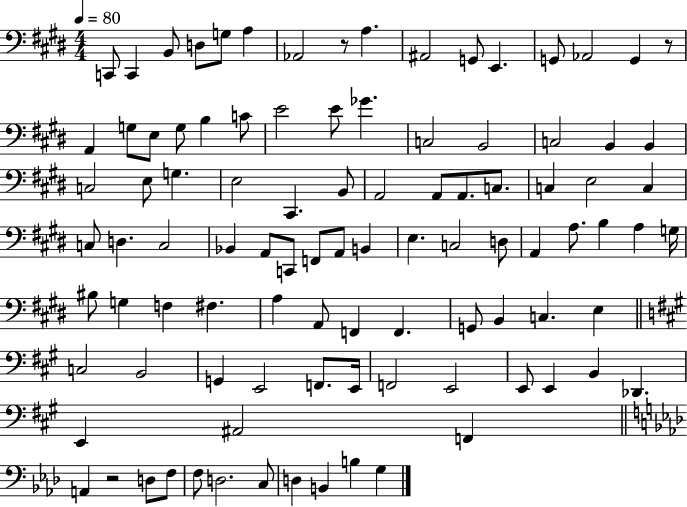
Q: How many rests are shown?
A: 3